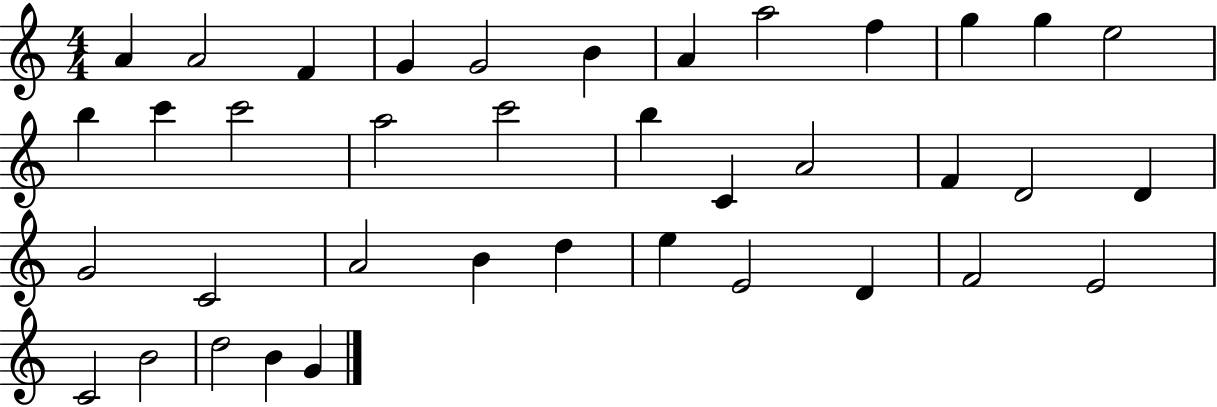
{
  \clef treble
  \numericTimeSignature
  \time 4/4
  \key c \major
  a'4 a'2 f'4 | g'4 g'2 b'4 | a'4 a''2 f''4 | g''4 g''4 e''2 | \break b''4 c'''4 c'''2 | a''2 c'''2 | b''4 c'4 a'2 | f'4 d'2 d'4 | \break g'2 c'2 | a'2 b'4 d''4 | e''4 e'2 d'4 | f'2 e'2 | \break c'2 b'2 | d''2 b'4 g'4 | \bar "|."
}